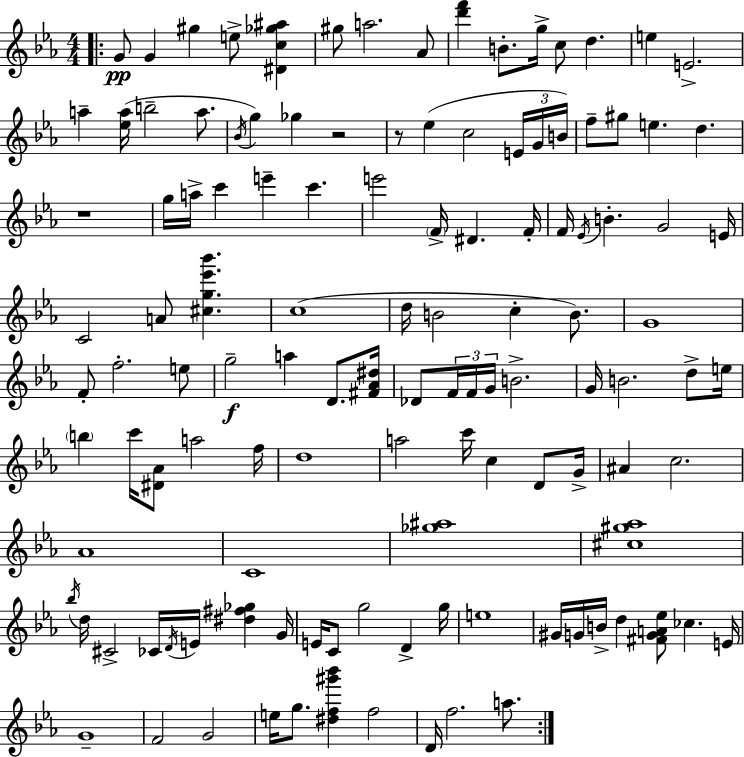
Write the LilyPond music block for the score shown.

{
  \clef treble
  \numericTimeSignature
  \time 4/4
  \key c \minor
  \repeat volta 2 { \bar ".|:" g'8\pp g'4 gis''4 e''8-> <dis' c'' ges'' ais''>4 | gis''8 a''2. aes'8 | <d''' f'''>4 b'8.-. g''16-> c''8 d''4. | e''4 e'2.-> | \break a''4-- <ees'' a''>16( b''2-- a''8. | \acciaccatura { bes'16 } g''4) ges''4 r2 | r8 ees''4( c''2 \tuplet 3/2 { e'16 g'16 b'16) } | f''8-- gis''8 e''4. d''4. | \break r1 | g''16 a''16-> c'''4 e'''4-- c'''4. | e'''2 \parenthesize f'16-> dis'4. f'16-. | f'16 \acciaccatura { ees'16 } b'4.-. g'2 e'16 | \break c'2 a'8 <cis'' g'' ees''' bes'''>4. | c''1( | d''16 b'2 c''4-. b'8.) | g'1 | \break f'8-. f''2.-. e''8 | g''2--\f a''4 d'8. <fis' aes' dis''>16 | des'8 \tuplet 3/2 { f'16 f'16 g'16 } b'2.-> | g'16 b'2. d''8-> e''16 | \break \parenthesize b''4 c'''16 <dis' aes'>8 a''2 f''16 | d''1 | a''2 c'''16 c''4 d'8 g'16-> | ais'4 c''2. | \break aes'1 | c'1 | <ges'' ais''>1 | <cis'' gis'' aes''>1 | \break \acciaccatura { bes''16 } d''16 cis'2-> ces'16 \acciaccatura { d'16 } e'16 <dis'' fis'' ges''>4 g'16 | e'16 c'8 g''2 d'4-> g''16 | e''1 | gis'16 g'16 b'16-> d''4 <fis' g' a' ees''>8 ces''4. e'16 | \break g'1-- | f'2 g'2 | e''16 g''8. <dis'' f'' gis''' bes'''>4 f''2 | d'16 f''2. a''8. | \break }
}